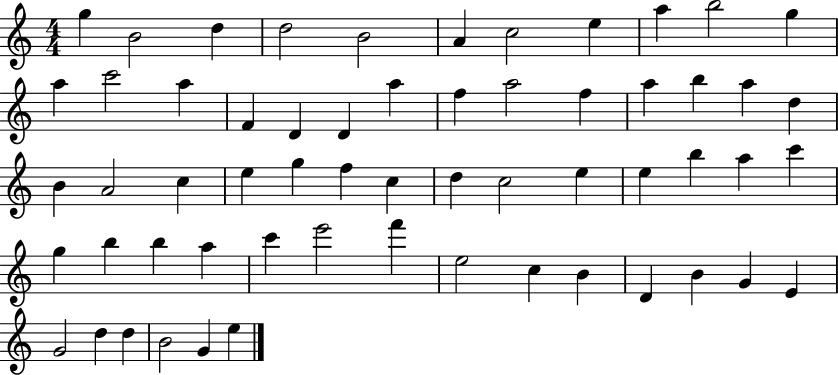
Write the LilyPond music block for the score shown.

{
  \clef treble
  \numericTimeSignature
  \time 4/4
  \key c \major
  g''4 b'2 d''4 | d''2 b'2 | a'4 c''2 e''4 | a''4 b''2 g''4 | \break a''4 c'''2 a''4 | f'4 d'4 d'4 a''4 | f''4 a''2 f''4 | a''4 b''4 a''4 d''4 | \break b'4 a'2 c''4 | e''4 g''4 f''4 c''4 | d''4 c''2 e''4 | e''4 b''4 a''4 c'''4 | \break g''4 b''4 b''4 a''4 | c'''4 e'''2 f'''4 | e''2 c''4 b'4 | d'4 b'4 g'4 e'4 | \break g'2 d''4 d''4 | b'2 g'4 e''4 | \bar "|."
}